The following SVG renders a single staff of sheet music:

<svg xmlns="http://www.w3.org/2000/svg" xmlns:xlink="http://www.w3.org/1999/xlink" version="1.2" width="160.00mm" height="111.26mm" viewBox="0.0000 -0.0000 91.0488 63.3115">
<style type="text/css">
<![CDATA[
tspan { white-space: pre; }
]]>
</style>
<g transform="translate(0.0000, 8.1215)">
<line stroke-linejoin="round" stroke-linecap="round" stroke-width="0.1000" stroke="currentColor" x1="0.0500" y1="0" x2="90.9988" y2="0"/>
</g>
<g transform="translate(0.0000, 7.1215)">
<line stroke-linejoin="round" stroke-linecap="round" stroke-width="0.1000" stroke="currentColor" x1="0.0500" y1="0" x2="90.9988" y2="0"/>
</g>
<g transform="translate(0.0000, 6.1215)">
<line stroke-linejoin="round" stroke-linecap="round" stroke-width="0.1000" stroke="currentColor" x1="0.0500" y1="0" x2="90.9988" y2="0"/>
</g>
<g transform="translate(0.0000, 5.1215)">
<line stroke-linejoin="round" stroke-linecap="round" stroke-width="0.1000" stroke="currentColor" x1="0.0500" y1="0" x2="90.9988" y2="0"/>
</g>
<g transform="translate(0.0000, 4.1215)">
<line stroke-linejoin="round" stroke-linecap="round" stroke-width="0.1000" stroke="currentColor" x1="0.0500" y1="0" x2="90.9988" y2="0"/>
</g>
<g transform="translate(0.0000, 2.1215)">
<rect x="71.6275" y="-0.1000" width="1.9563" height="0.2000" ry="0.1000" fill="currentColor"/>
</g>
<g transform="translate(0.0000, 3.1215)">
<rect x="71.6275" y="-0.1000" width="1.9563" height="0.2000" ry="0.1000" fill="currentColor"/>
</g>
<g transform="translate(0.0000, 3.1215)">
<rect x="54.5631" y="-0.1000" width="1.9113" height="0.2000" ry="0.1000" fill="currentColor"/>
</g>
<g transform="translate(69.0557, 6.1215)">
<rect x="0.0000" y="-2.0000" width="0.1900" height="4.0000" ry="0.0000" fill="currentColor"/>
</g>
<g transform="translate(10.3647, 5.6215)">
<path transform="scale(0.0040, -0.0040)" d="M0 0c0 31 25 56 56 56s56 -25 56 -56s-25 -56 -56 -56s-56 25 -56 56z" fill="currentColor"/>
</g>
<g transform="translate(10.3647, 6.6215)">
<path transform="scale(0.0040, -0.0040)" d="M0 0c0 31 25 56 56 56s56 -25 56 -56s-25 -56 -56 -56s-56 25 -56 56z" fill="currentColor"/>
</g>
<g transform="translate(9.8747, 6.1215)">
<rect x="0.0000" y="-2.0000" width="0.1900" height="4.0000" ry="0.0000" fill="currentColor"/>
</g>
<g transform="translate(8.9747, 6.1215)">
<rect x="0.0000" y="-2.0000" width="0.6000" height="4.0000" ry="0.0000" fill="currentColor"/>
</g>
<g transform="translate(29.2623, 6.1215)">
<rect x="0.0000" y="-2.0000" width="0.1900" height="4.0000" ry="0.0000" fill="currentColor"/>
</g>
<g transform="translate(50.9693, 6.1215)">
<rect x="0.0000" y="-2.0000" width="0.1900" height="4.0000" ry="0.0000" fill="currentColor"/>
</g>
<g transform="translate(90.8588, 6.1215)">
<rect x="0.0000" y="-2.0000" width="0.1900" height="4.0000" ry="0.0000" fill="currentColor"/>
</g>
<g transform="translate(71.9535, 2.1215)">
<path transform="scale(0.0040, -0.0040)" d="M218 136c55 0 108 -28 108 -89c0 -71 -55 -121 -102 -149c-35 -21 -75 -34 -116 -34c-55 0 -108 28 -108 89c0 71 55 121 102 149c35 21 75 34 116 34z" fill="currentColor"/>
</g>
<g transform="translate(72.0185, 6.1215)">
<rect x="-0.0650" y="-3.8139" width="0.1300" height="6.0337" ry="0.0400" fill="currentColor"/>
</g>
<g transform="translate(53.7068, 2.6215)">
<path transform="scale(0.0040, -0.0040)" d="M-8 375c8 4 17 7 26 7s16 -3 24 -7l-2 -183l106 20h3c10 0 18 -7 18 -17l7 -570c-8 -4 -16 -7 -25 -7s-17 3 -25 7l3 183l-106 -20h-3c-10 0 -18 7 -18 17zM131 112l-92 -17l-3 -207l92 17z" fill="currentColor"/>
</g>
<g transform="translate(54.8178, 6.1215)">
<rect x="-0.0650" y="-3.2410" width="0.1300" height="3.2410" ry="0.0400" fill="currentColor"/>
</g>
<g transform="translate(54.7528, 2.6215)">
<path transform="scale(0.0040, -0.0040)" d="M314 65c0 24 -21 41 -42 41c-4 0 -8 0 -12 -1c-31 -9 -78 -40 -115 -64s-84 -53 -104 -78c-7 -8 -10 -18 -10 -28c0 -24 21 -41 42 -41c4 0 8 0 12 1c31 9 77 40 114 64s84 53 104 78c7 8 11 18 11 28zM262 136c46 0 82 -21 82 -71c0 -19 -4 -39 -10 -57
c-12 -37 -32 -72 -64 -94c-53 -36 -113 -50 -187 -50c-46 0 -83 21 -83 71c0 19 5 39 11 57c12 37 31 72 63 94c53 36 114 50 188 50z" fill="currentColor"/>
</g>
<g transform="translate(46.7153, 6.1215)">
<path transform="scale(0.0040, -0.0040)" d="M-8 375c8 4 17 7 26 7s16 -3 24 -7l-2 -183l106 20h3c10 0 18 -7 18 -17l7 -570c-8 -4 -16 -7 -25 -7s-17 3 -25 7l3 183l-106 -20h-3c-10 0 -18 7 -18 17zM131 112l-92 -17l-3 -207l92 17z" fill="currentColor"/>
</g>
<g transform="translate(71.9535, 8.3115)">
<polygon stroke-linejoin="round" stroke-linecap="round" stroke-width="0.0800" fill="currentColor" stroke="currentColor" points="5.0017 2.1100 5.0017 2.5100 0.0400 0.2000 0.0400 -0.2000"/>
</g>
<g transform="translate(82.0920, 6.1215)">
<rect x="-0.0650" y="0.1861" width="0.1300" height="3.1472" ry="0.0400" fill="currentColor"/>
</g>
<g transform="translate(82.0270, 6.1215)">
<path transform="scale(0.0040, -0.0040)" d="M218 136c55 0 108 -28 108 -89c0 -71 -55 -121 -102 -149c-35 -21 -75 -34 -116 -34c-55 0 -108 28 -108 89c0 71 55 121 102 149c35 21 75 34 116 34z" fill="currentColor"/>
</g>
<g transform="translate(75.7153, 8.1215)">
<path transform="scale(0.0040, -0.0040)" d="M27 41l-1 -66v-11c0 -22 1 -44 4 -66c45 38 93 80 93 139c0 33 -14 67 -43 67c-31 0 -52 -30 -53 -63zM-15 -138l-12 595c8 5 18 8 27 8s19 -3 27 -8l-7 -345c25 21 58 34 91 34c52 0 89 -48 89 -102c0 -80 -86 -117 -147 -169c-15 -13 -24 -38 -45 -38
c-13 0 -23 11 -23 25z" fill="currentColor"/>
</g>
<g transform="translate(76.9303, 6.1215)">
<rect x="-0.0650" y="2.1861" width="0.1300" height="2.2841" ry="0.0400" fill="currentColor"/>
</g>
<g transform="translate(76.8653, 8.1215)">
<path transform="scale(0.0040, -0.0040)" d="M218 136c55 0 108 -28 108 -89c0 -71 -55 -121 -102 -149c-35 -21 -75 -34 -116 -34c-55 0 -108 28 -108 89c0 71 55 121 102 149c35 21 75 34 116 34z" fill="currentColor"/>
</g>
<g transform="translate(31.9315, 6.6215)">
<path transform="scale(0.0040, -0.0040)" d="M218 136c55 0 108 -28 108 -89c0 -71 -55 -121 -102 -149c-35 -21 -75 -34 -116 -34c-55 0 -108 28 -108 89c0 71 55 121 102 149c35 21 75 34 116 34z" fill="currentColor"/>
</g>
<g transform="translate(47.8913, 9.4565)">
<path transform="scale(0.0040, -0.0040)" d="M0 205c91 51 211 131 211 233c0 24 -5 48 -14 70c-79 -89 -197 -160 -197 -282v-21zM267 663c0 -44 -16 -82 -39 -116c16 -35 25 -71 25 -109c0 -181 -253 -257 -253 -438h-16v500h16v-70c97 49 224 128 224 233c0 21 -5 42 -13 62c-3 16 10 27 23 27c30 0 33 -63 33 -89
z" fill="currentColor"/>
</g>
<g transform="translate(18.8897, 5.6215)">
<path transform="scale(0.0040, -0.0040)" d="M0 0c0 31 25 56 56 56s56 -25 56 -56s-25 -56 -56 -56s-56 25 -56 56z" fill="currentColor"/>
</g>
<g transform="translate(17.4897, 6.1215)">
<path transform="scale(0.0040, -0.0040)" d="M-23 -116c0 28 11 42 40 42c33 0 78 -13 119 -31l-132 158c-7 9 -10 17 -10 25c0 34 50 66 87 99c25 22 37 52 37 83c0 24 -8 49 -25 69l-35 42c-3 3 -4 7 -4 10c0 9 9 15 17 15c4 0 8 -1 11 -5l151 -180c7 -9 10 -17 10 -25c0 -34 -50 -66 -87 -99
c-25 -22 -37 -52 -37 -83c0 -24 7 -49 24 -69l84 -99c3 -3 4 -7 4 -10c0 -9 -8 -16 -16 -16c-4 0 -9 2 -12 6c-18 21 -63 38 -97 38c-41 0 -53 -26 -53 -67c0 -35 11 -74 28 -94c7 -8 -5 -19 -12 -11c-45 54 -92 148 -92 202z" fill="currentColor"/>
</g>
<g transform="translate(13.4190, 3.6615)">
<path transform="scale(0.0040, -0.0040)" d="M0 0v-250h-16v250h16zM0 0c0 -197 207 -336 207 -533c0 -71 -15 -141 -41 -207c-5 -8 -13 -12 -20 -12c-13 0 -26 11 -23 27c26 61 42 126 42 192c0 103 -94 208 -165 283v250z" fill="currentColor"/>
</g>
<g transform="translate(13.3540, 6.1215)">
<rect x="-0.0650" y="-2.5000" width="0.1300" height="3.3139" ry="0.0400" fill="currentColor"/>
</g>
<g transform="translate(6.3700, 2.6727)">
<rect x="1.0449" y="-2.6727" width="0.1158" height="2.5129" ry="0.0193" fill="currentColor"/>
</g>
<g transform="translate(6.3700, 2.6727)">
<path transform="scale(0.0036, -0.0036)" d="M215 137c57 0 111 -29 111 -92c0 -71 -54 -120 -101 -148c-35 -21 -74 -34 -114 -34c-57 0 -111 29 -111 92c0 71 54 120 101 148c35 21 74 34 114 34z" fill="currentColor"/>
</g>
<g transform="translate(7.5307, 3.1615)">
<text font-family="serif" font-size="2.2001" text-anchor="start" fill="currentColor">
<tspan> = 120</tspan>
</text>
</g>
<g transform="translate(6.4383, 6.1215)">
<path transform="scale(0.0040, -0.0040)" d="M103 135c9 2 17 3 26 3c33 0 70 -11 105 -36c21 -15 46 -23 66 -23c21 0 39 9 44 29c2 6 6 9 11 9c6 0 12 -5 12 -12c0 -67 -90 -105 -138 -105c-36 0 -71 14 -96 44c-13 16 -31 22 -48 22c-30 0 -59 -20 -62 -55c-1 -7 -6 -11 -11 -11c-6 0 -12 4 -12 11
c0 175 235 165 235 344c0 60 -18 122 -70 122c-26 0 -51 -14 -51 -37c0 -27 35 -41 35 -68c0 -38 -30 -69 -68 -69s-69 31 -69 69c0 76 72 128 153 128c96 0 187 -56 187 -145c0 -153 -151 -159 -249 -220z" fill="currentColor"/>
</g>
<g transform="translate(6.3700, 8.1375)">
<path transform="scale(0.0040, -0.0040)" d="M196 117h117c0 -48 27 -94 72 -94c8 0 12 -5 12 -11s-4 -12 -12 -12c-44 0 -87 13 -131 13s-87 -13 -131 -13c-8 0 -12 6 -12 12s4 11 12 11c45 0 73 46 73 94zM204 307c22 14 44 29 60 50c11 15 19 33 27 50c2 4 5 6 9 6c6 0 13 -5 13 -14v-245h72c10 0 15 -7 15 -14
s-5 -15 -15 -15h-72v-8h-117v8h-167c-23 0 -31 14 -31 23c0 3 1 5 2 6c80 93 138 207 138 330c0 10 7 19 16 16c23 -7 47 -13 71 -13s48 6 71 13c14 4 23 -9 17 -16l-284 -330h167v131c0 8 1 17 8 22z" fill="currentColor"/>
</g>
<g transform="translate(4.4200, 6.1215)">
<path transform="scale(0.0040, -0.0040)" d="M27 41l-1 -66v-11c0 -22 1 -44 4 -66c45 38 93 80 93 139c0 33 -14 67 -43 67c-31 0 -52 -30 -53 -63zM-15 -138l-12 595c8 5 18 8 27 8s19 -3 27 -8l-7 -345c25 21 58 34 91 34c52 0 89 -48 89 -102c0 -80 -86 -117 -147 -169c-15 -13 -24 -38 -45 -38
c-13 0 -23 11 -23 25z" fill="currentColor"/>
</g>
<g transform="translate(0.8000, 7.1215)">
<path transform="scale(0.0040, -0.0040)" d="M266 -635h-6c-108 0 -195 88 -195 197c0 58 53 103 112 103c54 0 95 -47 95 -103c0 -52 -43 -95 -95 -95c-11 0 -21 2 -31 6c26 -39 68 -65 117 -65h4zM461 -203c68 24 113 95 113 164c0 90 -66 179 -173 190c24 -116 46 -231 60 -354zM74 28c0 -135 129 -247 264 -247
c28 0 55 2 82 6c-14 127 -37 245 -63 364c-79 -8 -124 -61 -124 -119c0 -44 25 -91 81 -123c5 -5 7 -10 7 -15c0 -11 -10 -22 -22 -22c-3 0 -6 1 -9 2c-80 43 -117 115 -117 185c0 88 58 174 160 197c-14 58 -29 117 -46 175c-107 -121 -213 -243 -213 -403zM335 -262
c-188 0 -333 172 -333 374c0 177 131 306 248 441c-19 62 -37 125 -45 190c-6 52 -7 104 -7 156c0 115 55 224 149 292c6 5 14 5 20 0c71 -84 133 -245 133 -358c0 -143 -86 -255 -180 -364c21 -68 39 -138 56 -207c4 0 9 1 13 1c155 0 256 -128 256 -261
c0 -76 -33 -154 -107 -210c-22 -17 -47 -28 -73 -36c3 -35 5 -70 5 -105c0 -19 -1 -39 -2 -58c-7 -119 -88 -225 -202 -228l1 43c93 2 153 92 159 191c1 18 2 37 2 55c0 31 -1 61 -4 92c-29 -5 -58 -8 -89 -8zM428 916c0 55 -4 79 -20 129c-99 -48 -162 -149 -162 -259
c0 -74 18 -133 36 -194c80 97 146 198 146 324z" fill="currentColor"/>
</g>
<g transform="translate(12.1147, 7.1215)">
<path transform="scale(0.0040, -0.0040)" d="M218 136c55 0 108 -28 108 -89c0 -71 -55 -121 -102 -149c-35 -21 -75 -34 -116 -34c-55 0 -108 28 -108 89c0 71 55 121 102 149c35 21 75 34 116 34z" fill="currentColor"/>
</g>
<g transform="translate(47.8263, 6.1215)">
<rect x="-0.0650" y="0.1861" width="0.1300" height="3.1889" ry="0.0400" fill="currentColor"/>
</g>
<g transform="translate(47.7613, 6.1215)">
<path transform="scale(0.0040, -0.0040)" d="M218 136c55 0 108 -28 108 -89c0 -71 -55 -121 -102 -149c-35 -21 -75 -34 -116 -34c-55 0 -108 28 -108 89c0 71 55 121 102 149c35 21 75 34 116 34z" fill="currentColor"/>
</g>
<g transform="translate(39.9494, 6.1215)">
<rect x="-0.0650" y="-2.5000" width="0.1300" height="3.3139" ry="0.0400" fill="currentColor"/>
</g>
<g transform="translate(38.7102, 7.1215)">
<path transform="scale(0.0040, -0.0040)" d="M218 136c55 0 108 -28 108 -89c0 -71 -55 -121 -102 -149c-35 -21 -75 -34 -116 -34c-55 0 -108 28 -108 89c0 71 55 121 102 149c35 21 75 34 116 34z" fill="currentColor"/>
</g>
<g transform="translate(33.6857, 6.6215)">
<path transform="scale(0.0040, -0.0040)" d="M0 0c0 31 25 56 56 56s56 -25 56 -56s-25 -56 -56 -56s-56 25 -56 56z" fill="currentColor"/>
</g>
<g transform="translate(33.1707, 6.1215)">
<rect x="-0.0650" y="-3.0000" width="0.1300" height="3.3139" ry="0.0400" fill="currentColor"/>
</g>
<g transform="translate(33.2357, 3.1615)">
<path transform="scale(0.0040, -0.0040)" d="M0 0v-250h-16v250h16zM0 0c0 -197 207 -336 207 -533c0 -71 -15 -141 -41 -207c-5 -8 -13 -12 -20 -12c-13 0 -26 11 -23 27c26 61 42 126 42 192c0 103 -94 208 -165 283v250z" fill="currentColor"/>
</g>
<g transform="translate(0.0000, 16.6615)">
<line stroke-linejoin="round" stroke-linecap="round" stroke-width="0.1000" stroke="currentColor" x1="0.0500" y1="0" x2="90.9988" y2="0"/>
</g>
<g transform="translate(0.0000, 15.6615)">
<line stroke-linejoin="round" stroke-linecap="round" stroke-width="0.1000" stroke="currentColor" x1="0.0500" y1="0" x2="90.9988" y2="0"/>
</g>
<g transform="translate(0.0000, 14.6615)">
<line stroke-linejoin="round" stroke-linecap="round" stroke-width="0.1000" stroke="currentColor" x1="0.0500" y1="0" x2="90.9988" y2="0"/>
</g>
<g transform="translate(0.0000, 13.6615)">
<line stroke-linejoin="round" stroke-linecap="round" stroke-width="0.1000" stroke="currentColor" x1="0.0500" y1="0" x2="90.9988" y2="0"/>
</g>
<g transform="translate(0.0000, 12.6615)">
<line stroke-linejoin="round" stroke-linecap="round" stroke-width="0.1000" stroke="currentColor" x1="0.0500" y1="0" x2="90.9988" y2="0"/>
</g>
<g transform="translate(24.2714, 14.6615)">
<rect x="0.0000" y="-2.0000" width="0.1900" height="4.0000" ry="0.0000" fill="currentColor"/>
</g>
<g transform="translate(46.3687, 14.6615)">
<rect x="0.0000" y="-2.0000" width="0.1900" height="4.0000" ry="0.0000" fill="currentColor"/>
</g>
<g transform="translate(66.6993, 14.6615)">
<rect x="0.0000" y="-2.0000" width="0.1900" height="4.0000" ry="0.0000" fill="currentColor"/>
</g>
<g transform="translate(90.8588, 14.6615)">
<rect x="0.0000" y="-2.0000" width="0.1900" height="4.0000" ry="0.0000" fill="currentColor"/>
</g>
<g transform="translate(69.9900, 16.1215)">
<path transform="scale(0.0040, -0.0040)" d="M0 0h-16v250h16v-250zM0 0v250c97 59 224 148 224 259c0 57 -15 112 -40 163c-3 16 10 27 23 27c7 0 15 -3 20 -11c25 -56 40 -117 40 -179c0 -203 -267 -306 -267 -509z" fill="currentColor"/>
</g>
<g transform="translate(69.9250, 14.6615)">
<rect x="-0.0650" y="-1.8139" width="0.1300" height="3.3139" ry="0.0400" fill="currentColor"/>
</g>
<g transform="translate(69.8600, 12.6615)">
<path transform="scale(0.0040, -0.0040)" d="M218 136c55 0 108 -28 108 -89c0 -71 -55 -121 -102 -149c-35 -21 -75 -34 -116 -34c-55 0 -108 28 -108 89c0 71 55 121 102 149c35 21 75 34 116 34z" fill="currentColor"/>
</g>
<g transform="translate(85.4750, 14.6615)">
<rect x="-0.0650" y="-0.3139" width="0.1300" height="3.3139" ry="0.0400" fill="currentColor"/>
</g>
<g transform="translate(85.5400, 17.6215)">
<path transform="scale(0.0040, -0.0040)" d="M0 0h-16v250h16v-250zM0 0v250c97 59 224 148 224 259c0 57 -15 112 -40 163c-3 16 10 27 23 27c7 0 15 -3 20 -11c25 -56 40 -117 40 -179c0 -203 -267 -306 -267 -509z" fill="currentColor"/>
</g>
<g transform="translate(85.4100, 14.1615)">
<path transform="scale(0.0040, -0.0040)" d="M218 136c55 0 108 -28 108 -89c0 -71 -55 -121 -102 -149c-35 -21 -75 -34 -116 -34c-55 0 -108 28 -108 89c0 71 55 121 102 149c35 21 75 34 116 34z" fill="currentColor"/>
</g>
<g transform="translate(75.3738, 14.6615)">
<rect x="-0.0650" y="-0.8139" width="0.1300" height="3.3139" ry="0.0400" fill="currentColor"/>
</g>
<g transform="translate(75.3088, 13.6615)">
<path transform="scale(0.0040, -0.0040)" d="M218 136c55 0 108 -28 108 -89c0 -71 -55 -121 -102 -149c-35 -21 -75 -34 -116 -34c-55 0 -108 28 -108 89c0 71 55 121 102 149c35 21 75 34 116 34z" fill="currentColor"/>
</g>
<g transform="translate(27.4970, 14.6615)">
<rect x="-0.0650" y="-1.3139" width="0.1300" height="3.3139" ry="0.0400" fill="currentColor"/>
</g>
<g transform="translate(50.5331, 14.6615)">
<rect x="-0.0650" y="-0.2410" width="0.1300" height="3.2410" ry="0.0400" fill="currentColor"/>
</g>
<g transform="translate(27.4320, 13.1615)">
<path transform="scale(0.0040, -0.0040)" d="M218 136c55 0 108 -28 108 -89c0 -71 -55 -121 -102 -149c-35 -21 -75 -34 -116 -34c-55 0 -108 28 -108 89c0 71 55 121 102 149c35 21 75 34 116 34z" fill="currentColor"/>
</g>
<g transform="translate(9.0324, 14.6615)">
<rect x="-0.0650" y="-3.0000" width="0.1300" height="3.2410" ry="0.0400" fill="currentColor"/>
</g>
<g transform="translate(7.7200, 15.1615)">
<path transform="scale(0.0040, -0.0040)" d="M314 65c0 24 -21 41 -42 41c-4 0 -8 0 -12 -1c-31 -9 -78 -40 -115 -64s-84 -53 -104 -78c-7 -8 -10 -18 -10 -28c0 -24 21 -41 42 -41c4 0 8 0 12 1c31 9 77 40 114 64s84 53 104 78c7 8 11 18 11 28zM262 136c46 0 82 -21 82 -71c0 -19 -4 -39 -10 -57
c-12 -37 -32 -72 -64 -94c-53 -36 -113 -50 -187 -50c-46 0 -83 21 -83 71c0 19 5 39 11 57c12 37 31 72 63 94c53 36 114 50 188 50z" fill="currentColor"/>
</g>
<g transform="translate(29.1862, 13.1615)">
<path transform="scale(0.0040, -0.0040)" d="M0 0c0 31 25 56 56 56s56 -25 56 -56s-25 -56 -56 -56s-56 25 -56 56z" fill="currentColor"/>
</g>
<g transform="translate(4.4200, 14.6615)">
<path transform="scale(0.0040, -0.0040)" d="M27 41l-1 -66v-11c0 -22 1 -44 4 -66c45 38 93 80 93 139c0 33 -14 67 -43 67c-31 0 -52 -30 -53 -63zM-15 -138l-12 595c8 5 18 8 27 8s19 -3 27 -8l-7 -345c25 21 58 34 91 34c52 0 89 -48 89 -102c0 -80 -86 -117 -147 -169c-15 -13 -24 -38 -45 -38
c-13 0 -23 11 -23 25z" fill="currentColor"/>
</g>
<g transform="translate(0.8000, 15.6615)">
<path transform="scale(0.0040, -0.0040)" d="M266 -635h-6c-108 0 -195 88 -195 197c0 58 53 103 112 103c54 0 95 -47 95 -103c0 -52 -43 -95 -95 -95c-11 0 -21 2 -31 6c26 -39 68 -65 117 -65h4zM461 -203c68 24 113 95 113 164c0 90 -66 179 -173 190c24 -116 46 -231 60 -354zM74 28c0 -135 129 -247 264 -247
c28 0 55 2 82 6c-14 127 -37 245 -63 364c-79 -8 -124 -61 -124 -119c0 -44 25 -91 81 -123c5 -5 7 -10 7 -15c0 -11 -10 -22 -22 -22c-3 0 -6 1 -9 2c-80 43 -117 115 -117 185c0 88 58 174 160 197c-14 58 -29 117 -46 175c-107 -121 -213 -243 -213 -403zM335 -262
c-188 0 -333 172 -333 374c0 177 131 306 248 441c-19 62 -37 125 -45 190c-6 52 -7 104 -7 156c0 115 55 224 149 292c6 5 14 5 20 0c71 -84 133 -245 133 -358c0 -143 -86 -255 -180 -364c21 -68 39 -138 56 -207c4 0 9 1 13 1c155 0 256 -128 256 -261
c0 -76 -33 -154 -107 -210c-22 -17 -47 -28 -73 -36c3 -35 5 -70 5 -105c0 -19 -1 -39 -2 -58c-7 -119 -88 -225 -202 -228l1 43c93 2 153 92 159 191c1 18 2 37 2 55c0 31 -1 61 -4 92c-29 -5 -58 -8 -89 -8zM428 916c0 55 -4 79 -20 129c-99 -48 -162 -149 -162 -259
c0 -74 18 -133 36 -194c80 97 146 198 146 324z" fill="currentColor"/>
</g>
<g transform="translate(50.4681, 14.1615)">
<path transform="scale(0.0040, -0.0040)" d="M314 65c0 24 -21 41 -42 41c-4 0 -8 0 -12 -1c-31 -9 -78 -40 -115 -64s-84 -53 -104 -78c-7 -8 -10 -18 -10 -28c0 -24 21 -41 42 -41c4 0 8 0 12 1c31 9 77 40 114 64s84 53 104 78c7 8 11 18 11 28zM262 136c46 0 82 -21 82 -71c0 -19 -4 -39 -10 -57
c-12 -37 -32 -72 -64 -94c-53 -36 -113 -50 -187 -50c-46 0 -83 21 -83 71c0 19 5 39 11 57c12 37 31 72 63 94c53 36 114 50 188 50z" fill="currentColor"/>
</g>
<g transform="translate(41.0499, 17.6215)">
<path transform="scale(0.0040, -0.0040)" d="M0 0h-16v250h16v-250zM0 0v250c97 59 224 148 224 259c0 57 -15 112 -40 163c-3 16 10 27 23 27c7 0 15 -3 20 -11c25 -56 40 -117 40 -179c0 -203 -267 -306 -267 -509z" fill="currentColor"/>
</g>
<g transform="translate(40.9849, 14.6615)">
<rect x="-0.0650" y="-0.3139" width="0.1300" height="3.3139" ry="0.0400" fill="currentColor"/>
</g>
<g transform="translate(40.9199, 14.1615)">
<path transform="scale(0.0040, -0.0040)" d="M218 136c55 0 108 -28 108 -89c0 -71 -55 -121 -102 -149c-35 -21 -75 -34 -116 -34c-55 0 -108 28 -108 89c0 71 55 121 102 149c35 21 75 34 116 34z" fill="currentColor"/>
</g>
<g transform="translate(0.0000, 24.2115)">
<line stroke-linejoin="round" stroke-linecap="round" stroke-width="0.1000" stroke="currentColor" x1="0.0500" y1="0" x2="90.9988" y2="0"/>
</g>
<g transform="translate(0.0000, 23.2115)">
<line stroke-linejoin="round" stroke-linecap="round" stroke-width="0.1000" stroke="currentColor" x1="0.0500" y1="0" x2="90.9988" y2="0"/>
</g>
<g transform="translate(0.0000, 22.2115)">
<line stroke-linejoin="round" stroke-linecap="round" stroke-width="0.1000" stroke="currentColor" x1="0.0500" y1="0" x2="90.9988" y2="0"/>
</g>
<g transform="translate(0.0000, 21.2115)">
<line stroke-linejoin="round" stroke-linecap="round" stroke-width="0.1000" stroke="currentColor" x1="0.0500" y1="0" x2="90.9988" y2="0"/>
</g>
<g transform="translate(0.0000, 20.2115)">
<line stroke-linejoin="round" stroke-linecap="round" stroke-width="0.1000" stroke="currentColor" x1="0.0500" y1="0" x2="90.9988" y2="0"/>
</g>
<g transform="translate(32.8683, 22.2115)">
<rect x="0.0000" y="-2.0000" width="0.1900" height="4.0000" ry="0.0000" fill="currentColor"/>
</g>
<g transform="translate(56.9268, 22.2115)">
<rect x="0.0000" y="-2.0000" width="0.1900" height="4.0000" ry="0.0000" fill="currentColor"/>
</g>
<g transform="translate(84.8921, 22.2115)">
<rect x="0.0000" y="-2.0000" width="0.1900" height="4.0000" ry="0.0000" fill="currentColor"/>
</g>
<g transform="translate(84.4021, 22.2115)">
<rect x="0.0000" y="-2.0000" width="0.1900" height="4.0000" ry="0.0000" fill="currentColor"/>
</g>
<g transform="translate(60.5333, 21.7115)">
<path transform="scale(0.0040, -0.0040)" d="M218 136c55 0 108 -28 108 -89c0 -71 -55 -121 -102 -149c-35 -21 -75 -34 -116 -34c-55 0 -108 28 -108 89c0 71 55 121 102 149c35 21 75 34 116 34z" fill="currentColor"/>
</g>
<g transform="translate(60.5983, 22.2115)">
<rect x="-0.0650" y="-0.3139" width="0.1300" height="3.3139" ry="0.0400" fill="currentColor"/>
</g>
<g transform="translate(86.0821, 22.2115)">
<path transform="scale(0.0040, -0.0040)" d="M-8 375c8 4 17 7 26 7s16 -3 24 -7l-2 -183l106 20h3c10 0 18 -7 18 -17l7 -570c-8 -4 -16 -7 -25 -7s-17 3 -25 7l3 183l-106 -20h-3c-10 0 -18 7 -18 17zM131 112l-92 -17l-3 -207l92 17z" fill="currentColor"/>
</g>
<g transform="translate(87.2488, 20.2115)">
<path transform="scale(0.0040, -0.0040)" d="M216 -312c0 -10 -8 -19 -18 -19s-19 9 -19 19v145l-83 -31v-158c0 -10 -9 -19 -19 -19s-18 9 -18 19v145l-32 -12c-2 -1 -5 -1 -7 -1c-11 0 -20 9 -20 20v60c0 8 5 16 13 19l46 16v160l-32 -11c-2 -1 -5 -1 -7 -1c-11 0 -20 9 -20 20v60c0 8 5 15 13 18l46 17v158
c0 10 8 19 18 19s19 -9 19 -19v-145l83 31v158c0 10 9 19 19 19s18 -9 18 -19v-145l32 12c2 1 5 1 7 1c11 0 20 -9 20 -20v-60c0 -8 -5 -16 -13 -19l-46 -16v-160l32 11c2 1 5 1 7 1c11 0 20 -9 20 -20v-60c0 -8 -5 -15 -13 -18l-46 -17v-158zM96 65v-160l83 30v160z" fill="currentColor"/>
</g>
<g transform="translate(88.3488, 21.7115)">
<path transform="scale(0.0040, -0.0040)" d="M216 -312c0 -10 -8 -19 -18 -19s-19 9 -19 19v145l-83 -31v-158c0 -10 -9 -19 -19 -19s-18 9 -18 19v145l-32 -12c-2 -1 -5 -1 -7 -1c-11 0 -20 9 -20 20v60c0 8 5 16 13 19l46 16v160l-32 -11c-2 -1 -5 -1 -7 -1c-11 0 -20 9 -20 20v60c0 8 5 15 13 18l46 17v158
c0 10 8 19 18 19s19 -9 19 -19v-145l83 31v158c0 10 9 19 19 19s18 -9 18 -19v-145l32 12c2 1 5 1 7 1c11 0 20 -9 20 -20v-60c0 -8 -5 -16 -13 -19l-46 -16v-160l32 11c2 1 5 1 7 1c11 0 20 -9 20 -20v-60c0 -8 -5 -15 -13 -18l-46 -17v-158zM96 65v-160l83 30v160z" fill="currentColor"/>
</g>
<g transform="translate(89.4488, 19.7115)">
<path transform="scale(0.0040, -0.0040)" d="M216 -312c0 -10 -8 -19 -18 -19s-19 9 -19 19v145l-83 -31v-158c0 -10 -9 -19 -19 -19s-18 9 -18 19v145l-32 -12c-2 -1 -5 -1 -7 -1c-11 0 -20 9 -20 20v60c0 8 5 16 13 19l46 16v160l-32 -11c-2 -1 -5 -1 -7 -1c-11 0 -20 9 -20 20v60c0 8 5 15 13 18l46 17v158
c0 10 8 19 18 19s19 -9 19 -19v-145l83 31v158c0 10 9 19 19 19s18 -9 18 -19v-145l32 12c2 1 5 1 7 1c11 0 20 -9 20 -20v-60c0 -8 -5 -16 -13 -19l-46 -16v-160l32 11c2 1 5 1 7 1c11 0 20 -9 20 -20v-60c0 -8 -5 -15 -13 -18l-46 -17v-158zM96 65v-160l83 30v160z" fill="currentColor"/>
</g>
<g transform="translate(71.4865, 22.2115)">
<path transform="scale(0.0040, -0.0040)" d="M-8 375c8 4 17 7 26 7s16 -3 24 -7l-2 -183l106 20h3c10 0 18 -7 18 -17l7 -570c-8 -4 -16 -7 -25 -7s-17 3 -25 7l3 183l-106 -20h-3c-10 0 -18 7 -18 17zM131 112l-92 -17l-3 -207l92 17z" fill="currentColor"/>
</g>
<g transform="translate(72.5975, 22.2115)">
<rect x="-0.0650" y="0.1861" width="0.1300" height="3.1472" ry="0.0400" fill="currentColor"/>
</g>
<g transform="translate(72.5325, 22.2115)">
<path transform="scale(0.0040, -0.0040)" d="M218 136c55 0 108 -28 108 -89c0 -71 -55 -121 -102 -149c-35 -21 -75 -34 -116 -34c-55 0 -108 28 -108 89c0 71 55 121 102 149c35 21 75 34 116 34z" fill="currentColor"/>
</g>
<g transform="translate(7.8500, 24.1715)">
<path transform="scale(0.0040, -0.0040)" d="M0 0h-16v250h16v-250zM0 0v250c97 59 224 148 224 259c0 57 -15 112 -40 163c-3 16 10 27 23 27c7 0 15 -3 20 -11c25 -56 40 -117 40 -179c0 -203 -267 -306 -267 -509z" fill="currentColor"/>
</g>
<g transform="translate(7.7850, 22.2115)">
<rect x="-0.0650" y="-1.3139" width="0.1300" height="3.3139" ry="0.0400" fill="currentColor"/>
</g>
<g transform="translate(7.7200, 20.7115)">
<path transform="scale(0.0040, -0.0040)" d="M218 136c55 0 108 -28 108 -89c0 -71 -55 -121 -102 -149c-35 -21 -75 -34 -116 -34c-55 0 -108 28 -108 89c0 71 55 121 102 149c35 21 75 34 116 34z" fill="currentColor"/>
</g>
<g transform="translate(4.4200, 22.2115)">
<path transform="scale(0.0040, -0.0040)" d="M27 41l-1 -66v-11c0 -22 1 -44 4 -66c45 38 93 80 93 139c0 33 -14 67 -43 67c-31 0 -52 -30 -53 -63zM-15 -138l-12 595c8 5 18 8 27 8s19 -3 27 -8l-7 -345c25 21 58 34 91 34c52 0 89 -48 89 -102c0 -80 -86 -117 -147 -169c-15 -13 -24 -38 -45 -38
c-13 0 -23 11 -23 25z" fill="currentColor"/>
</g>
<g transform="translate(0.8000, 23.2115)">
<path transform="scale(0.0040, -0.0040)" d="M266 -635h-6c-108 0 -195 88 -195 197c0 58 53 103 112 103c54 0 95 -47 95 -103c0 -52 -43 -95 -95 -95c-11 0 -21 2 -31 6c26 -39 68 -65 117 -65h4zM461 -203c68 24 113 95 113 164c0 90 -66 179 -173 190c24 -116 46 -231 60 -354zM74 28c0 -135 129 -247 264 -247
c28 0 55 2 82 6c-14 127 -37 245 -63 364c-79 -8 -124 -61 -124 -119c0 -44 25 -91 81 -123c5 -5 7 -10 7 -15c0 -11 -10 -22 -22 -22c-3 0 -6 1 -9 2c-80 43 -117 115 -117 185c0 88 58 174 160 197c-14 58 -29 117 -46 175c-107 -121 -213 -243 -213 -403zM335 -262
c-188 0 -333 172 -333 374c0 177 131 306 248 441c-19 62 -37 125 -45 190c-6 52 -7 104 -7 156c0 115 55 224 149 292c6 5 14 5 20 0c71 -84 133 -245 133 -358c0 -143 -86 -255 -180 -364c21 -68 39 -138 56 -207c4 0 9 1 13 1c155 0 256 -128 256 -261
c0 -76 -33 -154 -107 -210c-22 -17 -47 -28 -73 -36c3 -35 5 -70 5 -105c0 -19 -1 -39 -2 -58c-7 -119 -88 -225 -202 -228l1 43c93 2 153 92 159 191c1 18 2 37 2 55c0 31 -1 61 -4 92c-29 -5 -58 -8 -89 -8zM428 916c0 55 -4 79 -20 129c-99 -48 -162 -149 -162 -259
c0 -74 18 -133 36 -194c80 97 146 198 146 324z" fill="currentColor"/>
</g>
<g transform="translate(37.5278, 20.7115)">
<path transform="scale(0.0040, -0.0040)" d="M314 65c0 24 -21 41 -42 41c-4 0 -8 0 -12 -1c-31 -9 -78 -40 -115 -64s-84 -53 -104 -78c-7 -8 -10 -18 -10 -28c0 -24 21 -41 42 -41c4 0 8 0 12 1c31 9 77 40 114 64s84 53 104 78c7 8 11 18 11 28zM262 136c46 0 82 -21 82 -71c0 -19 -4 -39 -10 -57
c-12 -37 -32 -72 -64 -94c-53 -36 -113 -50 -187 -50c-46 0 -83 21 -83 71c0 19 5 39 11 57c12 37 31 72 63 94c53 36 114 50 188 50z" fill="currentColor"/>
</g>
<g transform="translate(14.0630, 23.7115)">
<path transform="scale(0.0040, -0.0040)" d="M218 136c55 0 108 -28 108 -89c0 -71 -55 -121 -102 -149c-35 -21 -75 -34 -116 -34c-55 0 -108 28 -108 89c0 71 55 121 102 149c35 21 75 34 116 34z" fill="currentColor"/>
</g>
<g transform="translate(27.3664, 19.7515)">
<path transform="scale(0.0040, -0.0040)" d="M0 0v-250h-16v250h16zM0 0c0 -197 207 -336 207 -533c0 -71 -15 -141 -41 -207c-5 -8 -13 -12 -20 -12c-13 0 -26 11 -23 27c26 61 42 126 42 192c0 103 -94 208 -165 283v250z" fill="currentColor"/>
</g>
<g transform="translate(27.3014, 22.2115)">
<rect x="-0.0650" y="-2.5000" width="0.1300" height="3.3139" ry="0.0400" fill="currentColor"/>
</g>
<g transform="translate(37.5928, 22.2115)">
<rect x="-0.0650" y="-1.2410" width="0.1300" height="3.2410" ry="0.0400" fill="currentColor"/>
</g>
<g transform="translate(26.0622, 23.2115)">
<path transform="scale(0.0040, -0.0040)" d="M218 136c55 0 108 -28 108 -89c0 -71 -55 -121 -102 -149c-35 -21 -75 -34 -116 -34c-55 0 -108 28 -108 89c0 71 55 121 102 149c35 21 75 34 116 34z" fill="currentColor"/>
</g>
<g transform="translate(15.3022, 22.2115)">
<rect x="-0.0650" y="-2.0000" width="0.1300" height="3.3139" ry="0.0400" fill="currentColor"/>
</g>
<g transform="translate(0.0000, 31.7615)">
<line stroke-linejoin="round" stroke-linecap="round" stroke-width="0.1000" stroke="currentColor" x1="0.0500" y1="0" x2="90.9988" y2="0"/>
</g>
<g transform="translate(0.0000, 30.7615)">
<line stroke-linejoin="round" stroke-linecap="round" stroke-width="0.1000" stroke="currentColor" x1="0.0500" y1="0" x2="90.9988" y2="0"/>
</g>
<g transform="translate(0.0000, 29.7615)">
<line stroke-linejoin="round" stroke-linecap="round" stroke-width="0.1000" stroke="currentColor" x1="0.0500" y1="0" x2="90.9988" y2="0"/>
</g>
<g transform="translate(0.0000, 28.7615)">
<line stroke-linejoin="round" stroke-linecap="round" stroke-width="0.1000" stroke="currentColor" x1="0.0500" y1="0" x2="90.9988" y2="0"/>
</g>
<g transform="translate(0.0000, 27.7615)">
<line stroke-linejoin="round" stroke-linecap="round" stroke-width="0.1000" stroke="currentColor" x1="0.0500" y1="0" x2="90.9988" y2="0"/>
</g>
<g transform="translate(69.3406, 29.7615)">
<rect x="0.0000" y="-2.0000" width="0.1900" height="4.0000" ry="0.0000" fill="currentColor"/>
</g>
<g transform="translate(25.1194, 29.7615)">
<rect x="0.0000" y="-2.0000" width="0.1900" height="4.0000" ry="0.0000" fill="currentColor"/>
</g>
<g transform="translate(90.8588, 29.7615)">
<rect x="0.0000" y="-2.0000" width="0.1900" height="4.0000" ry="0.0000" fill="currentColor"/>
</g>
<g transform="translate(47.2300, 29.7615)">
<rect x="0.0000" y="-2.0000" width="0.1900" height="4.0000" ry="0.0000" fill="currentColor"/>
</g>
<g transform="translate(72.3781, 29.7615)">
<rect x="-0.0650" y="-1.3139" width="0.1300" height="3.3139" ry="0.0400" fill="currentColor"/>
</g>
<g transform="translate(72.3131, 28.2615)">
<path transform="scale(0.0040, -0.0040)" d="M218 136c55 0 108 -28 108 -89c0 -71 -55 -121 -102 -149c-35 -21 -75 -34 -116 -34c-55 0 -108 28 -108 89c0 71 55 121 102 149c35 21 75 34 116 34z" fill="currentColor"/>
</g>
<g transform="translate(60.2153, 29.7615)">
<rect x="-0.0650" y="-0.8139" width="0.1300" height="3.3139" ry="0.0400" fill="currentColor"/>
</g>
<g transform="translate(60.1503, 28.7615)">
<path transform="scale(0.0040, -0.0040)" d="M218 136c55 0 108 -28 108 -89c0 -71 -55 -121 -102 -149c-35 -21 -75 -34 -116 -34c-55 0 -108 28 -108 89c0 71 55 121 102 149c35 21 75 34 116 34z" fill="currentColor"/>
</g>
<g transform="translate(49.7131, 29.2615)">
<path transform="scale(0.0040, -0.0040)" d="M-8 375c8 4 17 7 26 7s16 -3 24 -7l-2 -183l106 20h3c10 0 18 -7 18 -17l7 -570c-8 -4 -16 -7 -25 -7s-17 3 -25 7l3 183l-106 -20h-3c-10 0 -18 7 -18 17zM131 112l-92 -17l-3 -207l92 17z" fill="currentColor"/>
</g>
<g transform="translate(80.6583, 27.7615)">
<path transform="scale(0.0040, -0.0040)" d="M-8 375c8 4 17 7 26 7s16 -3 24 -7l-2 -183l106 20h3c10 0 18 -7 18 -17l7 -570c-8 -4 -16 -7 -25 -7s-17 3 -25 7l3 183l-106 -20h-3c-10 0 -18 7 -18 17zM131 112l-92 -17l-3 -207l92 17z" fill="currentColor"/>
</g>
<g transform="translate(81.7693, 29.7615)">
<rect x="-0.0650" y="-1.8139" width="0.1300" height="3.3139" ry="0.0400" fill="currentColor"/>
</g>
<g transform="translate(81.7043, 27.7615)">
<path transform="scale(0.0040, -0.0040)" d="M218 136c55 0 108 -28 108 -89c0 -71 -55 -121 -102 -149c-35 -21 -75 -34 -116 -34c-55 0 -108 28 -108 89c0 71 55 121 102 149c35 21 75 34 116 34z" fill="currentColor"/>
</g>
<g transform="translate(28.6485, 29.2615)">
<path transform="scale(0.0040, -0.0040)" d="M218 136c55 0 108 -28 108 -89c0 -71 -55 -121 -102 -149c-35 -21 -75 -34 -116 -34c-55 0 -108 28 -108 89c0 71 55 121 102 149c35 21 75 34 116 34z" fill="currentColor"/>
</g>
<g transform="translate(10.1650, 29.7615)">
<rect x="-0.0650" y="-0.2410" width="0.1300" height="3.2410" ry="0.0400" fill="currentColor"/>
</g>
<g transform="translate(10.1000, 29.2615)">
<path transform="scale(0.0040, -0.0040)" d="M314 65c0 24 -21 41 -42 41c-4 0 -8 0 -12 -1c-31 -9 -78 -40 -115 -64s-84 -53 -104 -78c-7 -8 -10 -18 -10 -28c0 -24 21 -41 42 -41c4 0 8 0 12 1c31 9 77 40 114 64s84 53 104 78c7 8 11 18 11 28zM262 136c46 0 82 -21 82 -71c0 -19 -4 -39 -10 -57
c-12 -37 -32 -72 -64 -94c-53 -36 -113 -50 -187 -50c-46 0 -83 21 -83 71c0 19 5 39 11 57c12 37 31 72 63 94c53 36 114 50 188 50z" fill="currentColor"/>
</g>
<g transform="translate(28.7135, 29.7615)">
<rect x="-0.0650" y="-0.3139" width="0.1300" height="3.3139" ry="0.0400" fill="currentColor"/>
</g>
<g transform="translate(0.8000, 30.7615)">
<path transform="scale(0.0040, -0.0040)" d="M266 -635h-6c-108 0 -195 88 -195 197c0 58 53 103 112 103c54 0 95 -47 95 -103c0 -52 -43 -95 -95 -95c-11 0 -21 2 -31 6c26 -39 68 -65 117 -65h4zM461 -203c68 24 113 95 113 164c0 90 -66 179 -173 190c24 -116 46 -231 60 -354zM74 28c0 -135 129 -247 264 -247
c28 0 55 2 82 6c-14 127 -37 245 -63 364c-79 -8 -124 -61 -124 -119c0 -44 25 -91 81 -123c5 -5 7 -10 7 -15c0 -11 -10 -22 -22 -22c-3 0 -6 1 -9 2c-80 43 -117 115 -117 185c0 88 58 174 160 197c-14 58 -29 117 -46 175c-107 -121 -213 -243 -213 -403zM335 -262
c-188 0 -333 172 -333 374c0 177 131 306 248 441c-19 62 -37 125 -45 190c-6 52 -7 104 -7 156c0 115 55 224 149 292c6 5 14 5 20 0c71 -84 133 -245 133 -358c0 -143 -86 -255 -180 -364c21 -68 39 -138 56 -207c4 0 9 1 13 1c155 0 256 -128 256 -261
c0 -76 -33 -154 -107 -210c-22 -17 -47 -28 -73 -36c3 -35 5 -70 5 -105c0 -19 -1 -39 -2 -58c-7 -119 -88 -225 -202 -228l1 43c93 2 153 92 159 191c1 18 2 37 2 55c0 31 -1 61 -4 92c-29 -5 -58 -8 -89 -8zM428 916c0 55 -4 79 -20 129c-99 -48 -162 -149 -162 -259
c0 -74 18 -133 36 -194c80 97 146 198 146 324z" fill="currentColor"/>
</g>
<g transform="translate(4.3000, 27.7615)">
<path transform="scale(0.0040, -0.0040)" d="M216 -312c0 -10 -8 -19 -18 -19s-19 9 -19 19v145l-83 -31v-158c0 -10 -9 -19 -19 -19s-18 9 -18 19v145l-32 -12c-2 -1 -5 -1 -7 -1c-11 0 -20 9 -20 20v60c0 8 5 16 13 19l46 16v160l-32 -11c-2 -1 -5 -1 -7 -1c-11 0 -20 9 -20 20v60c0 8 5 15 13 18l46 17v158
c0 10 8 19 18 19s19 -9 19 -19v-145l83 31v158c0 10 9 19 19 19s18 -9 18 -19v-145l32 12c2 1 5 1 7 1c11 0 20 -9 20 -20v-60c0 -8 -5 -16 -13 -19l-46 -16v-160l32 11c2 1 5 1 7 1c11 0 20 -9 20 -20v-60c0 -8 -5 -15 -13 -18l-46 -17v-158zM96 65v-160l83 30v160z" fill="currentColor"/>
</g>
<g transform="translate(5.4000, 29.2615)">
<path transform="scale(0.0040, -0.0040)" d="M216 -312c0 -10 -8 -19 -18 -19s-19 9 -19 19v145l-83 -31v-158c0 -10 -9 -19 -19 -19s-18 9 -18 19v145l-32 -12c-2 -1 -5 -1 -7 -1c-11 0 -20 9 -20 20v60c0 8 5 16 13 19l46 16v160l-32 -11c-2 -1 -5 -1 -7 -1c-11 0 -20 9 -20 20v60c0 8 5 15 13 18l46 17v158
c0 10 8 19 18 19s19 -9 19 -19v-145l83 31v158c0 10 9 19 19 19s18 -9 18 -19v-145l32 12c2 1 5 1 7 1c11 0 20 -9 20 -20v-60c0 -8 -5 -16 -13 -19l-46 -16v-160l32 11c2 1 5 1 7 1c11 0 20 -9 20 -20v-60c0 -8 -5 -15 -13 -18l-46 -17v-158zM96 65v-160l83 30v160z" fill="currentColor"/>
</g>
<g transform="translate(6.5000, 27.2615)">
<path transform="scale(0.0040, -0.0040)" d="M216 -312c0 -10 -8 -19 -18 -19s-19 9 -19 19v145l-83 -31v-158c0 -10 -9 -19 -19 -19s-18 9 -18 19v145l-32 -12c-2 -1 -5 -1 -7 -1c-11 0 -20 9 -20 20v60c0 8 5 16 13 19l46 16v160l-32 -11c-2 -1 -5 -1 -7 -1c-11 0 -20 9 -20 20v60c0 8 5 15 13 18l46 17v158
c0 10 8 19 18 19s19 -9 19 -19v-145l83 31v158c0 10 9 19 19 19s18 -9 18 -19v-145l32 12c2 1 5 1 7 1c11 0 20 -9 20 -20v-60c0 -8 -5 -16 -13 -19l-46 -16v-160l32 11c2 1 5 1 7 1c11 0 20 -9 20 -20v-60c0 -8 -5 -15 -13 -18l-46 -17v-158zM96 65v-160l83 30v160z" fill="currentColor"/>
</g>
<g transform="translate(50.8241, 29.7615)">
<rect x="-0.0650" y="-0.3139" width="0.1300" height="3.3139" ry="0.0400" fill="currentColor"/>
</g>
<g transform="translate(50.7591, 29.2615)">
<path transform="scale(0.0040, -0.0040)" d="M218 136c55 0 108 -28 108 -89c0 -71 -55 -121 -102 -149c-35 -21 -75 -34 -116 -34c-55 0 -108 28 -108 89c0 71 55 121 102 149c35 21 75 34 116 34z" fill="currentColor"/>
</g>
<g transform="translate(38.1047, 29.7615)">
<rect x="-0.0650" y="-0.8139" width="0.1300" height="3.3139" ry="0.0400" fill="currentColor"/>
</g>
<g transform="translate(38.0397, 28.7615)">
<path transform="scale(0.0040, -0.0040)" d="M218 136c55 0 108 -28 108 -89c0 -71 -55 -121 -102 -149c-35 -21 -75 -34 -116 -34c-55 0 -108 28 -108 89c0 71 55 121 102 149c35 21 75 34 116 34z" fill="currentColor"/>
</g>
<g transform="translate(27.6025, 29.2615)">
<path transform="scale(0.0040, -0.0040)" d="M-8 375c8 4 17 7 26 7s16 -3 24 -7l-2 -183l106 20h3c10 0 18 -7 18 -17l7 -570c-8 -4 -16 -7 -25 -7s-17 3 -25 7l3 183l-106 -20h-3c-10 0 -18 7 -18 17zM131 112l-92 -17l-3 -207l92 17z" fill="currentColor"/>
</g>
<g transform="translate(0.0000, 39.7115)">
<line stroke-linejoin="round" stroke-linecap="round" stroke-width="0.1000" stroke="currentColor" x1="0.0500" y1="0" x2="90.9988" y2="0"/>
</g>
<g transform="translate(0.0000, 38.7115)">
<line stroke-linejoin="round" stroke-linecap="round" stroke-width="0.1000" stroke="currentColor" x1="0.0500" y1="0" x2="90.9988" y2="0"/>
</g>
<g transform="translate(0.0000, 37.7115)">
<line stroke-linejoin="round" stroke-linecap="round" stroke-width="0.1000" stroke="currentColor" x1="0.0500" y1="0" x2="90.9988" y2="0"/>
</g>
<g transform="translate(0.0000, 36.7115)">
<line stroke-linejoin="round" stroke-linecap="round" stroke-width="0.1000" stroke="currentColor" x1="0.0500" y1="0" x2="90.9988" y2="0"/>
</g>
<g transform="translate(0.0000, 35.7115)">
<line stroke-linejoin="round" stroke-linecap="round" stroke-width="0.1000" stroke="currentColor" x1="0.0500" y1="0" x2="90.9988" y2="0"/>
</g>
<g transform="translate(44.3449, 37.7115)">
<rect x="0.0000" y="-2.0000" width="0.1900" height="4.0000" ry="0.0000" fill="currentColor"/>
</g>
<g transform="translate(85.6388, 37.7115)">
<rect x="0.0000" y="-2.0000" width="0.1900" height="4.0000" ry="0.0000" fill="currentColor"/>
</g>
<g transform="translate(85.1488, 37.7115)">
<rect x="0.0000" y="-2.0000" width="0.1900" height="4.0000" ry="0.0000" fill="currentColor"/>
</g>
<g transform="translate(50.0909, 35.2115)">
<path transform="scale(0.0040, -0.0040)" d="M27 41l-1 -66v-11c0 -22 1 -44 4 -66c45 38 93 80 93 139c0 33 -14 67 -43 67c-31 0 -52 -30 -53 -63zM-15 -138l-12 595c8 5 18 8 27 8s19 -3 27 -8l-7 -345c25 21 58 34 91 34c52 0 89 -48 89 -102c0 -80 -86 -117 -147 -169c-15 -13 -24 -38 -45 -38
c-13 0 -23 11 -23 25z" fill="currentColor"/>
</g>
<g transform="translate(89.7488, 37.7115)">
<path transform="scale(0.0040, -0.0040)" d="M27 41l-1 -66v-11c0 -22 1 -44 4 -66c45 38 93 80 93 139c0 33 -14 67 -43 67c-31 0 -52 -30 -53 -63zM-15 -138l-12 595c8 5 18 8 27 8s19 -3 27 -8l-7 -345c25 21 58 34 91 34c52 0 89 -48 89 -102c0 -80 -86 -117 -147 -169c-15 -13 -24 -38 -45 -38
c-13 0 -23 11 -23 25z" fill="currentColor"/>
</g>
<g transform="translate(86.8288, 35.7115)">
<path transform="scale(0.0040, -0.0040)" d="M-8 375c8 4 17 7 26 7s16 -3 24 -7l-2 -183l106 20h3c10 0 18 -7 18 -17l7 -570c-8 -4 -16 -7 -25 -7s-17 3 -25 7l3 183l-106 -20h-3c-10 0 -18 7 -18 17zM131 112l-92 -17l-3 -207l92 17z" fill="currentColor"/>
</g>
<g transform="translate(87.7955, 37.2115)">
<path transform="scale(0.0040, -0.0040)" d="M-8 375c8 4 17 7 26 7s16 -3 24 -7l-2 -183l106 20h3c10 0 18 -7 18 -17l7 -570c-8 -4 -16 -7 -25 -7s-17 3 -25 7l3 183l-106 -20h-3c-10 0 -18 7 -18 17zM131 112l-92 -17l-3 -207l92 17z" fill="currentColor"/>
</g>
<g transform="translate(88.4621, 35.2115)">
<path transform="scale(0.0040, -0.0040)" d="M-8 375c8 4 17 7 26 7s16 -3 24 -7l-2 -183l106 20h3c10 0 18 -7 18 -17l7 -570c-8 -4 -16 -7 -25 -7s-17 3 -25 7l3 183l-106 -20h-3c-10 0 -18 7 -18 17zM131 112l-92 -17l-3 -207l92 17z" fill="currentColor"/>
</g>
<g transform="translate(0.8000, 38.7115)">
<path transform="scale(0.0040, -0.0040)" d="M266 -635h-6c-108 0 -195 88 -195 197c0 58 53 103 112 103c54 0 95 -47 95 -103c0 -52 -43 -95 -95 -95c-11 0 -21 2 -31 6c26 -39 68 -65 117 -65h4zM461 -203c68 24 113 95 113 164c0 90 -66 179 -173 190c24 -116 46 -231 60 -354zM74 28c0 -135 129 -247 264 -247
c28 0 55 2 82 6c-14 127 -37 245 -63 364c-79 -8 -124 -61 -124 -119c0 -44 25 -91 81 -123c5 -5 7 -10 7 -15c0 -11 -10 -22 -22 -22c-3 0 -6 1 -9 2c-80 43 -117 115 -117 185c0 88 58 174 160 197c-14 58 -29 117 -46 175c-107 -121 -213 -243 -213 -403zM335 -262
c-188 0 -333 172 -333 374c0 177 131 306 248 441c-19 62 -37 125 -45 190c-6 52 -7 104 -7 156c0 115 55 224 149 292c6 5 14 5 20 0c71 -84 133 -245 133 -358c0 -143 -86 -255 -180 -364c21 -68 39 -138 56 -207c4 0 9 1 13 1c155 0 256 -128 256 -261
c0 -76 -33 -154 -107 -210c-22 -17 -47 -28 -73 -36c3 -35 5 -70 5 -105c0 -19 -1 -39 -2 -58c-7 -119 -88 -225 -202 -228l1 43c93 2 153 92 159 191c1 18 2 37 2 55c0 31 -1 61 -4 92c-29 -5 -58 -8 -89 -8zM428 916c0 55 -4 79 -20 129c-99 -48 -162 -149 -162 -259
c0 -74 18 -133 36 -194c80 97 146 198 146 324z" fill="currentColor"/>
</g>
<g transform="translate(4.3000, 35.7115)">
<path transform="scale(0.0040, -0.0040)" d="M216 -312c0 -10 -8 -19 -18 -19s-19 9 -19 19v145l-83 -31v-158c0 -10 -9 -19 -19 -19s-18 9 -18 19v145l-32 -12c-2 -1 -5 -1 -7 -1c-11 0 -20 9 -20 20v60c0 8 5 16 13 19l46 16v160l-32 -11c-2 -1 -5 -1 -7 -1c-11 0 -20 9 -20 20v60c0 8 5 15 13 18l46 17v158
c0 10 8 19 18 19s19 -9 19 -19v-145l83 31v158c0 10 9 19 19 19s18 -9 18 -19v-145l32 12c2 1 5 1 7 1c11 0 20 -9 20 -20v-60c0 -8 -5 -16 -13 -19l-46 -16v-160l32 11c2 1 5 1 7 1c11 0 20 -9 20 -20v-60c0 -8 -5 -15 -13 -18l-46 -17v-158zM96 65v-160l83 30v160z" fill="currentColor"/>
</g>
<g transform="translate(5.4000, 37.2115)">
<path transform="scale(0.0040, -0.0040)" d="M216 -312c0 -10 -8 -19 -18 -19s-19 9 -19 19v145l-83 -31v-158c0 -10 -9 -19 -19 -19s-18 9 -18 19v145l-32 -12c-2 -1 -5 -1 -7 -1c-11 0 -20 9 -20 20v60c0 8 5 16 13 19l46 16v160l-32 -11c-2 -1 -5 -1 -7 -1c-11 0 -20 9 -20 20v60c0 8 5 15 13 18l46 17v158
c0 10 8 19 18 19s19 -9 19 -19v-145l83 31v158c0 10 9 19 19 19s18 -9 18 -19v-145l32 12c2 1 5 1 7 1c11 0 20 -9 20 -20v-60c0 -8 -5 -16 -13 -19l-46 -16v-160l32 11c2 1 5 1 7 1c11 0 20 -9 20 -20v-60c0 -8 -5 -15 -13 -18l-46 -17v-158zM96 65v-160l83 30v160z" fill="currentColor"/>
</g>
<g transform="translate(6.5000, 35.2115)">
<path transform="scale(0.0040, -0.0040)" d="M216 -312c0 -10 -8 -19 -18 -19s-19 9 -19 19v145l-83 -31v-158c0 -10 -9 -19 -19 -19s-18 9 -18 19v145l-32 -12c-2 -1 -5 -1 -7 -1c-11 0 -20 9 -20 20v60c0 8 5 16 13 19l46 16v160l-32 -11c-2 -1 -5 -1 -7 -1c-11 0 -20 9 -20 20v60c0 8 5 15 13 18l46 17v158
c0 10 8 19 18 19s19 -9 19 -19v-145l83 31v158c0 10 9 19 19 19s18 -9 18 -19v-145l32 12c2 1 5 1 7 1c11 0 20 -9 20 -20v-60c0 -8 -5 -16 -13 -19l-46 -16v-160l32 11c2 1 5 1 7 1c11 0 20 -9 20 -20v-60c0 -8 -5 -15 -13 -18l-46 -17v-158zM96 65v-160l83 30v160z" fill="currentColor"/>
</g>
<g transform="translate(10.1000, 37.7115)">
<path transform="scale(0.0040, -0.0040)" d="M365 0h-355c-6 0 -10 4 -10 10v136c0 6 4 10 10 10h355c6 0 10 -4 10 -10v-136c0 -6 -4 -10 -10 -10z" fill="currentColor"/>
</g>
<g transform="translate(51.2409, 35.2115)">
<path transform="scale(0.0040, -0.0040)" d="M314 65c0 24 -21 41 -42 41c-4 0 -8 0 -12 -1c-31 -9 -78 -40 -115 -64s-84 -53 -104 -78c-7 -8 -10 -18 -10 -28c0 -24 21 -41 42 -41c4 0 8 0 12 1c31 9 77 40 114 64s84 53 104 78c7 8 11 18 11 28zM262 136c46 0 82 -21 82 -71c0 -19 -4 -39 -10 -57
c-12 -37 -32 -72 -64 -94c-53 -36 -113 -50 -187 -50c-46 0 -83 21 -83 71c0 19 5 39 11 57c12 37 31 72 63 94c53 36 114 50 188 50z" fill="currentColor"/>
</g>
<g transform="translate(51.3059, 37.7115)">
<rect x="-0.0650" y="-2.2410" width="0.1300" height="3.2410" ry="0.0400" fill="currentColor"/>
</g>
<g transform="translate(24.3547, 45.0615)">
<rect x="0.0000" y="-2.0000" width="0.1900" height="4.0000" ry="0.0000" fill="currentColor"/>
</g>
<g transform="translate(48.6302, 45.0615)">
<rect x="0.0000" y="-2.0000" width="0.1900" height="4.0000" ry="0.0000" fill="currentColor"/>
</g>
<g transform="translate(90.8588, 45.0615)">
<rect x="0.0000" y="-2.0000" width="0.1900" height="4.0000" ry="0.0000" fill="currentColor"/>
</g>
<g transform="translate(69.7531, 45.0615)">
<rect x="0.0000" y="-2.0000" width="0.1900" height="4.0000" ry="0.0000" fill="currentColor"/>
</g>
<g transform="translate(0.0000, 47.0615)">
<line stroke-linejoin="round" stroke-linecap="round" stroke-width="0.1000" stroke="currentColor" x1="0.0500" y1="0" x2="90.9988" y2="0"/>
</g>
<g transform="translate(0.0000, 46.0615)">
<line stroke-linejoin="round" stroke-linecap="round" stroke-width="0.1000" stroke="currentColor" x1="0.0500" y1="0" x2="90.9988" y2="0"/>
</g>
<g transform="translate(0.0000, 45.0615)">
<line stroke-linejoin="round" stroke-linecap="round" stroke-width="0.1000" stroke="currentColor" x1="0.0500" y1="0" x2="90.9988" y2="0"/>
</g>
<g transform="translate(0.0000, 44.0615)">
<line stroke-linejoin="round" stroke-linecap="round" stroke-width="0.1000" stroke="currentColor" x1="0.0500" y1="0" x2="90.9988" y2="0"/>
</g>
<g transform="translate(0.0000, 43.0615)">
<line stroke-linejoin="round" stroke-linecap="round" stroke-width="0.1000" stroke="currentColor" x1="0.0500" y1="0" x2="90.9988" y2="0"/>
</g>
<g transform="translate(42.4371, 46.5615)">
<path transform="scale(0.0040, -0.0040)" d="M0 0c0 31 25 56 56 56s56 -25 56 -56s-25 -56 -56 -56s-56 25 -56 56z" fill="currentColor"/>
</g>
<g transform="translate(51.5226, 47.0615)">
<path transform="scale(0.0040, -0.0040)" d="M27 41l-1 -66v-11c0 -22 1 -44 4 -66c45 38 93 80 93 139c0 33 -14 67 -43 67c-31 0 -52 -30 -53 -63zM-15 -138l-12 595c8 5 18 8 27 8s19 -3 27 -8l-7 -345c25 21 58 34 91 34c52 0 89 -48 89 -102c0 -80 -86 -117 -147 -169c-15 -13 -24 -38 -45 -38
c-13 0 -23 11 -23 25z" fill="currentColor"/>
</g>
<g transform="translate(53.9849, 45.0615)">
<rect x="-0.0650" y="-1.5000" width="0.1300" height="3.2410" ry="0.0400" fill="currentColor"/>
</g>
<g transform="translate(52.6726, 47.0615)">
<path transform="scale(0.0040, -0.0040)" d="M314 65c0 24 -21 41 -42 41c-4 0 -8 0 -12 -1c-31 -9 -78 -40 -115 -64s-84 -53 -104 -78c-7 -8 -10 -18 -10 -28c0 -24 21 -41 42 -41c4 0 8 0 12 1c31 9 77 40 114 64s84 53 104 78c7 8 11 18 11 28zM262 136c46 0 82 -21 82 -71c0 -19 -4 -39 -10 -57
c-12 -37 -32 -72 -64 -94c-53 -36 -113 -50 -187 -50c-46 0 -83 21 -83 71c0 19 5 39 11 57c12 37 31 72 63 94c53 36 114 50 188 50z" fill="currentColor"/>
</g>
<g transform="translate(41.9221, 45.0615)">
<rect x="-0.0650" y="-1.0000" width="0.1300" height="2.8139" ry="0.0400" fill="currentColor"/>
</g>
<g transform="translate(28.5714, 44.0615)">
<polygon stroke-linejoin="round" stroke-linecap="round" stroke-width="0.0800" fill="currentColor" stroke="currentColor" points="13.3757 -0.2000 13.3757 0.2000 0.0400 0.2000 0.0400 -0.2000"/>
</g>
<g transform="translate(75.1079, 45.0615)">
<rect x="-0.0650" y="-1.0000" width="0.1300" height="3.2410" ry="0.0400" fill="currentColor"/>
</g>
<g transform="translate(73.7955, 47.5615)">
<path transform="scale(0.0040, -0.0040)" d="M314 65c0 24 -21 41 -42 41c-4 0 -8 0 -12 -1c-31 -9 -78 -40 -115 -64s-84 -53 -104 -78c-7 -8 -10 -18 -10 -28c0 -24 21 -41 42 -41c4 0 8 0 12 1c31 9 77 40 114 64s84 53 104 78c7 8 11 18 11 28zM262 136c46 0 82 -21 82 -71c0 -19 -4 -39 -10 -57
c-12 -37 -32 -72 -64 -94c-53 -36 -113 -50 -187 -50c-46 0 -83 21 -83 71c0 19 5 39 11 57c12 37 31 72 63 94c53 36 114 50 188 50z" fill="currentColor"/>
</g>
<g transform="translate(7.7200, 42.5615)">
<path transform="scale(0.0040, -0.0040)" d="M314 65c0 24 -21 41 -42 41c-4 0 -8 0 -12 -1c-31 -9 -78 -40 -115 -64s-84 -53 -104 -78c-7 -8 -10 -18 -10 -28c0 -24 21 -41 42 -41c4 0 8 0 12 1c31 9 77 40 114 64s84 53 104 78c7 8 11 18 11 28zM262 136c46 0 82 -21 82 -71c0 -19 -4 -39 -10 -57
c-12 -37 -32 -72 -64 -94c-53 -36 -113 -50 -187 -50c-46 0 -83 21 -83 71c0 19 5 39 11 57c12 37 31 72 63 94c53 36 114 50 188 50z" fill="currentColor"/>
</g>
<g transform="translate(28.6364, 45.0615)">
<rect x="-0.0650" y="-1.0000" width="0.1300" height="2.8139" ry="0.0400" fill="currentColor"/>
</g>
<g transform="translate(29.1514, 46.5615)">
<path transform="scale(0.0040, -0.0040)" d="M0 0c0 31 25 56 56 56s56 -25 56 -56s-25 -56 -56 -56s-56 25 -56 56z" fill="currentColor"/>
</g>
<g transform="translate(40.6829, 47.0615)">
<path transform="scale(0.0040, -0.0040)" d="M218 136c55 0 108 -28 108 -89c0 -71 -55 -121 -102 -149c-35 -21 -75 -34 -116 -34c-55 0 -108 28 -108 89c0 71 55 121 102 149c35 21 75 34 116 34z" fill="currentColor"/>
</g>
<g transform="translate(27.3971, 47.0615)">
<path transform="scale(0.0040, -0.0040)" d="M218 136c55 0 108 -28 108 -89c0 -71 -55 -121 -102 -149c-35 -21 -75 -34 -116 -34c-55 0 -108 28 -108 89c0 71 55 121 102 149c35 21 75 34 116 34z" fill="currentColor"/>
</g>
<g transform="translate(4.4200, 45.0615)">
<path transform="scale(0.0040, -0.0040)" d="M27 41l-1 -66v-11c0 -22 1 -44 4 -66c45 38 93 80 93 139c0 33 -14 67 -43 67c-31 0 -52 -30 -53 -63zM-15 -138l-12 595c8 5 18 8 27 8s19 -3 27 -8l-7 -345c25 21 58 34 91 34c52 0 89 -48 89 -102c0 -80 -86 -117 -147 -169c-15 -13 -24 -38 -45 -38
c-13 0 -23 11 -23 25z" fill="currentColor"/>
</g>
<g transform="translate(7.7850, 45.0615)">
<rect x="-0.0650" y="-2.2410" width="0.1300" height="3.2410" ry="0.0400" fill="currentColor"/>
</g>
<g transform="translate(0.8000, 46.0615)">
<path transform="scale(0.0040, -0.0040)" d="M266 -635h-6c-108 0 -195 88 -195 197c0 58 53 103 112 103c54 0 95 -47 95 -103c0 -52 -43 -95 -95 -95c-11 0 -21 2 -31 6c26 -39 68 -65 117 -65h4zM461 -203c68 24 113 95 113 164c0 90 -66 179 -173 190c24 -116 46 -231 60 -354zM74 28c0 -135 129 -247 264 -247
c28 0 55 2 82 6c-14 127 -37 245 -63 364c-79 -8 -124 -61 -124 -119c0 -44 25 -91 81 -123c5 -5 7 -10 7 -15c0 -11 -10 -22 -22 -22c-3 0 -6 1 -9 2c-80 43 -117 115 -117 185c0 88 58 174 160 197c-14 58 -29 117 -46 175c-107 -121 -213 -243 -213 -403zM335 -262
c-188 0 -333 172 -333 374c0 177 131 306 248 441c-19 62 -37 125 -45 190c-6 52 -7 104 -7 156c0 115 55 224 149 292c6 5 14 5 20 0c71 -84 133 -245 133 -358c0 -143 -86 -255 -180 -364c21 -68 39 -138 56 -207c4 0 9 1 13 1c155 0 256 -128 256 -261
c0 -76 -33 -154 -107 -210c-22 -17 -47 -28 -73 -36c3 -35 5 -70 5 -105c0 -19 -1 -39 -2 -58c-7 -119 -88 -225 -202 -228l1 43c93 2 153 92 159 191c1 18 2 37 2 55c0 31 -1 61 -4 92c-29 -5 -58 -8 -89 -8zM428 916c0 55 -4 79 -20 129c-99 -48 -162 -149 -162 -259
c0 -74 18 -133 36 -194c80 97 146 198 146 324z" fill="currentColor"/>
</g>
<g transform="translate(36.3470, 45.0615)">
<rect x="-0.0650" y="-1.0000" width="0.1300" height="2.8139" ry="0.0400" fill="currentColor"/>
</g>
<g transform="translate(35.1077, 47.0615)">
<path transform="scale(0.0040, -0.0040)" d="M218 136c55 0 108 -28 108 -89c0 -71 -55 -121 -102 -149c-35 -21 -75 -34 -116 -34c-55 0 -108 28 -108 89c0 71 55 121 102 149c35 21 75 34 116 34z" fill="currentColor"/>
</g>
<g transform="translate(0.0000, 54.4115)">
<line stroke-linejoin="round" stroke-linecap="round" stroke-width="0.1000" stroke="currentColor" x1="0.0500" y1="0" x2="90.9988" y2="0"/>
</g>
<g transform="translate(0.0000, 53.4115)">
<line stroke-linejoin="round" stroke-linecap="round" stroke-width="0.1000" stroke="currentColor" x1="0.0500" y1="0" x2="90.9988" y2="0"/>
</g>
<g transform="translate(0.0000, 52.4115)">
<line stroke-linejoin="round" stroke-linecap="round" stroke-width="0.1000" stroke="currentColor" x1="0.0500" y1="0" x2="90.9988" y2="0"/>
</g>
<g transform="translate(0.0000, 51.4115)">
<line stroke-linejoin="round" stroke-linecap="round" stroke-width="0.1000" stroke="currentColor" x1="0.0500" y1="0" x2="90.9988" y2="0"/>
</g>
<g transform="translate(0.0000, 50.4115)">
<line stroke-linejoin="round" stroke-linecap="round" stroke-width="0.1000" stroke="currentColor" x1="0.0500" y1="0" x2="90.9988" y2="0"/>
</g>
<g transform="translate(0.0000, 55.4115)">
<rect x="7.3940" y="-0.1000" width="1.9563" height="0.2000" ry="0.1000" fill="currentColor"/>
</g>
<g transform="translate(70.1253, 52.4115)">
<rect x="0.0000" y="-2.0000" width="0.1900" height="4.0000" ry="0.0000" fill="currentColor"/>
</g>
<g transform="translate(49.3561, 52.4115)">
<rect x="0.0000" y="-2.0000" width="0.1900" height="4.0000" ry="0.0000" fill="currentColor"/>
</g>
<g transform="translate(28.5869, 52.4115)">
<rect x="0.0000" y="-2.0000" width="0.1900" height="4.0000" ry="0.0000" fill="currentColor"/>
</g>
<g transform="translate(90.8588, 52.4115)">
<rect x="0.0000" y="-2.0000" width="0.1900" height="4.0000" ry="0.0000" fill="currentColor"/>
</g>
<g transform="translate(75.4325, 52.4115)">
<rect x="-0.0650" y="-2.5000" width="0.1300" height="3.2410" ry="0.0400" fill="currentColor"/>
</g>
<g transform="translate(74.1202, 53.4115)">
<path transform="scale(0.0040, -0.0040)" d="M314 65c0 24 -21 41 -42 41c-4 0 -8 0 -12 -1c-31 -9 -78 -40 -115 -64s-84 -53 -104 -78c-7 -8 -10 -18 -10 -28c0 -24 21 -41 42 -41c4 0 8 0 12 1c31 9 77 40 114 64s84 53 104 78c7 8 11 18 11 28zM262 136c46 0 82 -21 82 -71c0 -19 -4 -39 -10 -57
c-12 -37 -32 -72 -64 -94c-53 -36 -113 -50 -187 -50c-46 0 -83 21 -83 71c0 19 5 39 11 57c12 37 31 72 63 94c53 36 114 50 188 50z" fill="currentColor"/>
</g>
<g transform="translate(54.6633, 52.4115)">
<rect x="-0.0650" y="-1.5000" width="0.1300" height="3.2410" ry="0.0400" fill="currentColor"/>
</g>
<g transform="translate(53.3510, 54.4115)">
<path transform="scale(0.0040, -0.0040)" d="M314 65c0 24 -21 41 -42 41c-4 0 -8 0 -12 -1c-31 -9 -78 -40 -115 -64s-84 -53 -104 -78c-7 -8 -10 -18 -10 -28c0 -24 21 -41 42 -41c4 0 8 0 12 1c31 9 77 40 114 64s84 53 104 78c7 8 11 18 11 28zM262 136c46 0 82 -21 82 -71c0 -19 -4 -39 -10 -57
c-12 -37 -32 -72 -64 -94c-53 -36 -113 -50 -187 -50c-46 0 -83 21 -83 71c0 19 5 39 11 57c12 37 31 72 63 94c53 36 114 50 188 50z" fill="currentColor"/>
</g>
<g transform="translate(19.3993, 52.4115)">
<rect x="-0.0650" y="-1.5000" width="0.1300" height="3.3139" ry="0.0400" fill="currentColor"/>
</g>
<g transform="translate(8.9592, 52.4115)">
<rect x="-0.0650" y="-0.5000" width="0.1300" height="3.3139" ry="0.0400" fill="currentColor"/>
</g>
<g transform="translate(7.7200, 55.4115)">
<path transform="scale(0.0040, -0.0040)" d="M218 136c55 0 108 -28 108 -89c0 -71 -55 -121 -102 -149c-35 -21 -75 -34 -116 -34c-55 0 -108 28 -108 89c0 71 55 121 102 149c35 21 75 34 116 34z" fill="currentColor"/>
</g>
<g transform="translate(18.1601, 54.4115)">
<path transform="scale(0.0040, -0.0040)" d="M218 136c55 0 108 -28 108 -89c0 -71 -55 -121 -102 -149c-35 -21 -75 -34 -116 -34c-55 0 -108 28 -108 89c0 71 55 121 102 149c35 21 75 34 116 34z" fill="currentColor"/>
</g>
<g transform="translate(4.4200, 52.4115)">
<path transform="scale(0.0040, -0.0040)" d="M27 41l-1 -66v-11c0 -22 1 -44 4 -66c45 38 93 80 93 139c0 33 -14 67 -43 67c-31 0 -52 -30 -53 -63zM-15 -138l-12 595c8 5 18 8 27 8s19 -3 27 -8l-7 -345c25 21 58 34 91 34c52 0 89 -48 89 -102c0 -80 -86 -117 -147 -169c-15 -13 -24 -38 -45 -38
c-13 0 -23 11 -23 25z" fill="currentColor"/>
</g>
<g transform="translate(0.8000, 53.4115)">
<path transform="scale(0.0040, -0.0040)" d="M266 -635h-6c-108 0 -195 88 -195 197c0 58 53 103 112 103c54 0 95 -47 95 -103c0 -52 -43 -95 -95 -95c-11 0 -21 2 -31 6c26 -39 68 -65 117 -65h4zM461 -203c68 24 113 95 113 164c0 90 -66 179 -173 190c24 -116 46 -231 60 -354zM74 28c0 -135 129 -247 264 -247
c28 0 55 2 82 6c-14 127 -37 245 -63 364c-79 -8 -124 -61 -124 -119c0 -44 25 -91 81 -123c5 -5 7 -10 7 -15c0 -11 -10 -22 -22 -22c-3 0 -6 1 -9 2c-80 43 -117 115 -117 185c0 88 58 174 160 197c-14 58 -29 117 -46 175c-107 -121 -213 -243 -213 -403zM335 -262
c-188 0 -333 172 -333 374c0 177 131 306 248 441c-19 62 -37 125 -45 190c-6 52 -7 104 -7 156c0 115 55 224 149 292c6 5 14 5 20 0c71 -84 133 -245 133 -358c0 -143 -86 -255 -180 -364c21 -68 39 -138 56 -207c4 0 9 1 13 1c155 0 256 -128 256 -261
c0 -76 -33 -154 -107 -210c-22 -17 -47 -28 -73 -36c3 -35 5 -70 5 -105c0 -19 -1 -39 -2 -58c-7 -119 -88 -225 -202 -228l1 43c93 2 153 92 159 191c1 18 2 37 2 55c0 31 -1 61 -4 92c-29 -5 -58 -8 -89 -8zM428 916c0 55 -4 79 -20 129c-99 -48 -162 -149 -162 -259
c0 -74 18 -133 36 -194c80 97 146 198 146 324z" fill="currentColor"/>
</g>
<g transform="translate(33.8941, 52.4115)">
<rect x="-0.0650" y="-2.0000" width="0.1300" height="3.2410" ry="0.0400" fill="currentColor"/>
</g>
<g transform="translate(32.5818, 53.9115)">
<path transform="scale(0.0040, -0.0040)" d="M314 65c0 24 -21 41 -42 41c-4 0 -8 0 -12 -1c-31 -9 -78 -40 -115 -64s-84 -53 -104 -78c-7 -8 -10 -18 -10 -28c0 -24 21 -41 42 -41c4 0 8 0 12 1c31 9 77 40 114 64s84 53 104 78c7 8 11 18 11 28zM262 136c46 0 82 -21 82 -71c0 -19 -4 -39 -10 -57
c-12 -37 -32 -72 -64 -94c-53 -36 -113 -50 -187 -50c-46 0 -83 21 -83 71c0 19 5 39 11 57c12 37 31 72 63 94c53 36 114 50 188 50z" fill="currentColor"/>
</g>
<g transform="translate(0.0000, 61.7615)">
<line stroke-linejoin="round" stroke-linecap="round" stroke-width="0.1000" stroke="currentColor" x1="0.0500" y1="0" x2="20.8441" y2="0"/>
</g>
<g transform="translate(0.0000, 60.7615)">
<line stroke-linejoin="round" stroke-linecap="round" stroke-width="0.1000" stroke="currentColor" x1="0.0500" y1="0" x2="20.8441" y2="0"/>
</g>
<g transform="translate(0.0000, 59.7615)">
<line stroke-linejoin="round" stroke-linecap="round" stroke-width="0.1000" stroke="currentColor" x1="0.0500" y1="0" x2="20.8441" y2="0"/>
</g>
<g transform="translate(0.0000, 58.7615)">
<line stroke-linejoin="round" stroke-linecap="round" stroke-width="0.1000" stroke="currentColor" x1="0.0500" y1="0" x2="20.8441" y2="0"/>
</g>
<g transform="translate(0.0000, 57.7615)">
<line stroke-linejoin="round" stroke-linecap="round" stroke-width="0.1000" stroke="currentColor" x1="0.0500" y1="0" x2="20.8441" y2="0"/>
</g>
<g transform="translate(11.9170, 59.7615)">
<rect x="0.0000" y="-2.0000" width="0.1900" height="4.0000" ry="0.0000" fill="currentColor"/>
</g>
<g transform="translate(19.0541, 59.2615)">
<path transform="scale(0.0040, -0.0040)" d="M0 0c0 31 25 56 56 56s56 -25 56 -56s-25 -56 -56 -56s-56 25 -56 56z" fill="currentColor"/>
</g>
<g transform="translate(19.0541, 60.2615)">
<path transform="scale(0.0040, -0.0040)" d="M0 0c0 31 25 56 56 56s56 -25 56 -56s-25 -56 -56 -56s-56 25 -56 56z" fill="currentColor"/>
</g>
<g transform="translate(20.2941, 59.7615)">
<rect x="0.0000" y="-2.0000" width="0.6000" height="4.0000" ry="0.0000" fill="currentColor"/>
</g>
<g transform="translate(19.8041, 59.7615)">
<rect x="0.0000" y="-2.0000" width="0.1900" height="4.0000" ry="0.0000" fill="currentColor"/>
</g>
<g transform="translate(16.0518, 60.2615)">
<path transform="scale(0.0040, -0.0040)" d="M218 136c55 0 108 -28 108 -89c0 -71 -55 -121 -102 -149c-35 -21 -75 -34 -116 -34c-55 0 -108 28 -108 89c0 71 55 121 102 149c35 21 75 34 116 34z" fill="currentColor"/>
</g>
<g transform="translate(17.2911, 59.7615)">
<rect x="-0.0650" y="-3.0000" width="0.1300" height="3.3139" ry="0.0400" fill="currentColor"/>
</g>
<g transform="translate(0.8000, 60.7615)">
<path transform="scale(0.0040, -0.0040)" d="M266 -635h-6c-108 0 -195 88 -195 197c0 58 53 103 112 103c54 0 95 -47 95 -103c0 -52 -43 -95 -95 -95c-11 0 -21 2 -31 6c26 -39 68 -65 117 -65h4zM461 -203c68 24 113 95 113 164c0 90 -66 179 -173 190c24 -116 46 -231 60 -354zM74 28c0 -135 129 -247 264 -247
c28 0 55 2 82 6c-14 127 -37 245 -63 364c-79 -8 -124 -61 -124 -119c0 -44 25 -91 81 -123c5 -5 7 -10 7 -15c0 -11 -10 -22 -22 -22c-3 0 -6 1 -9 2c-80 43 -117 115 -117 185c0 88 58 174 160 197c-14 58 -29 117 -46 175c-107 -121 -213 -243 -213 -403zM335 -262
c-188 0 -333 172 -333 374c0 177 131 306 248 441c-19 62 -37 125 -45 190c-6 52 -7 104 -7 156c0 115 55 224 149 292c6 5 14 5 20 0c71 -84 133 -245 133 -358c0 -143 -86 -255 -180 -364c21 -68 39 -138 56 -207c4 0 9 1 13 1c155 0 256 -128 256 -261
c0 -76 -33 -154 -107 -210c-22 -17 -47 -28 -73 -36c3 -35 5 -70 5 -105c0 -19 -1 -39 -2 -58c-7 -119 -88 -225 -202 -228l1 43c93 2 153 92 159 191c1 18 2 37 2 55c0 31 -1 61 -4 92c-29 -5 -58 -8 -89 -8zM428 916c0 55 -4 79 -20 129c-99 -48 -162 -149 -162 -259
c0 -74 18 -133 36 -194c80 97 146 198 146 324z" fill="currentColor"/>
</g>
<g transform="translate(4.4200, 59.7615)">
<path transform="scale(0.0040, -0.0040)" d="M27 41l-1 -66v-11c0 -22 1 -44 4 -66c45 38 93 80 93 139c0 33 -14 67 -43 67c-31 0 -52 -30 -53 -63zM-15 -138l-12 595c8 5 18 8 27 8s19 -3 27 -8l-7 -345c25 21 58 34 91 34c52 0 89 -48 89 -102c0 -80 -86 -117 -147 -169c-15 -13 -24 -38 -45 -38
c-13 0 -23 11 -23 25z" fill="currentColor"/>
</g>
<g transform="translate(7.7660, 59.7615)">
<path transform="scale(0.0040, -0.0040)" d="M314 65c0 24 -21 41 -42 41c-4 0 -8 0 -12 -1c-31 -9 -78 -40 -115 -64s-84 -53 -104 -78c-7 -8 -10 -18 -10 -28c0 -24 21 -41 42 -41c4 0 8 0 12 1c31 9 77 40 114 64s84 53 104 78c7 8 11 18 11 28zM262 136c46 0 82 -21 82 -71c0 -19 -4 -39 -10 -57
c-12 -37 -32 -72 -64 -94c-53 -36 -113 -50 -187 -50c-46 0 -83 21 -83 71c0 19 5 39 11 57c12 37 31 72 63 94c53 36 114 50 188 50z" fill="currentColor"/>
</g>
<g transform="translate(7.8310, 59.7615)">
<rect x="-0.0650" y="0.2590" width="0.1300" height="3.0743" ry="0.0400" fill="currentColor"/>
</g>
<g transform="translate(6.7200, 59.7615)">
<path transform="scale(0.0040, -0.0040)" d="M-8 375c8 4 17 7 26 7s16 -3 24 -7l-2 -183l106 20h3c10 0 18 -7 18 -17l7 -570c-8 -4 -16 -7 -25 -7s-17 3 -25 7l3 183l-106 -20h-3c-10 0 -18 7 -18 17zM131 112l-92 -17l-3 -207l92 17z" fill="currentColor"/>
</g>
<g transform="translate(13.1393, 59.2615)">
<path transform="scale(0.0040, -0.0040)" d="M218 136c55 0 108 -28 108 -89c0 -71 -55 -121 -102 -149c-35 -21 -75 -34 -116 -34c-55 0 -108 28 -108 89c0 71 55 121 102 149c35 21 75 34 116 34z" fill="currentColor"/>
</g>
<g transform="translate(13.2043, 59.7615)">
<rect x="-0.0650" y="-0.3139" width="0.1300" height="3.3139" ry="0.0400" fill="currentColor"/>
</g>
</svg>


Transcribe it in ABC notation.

X:1
T:
M:2/4
L:1/8
Q:1/4=120
K:F
|: G z3 | A3/2 G2 =B/2 | =b4 | c' _E B2 |
A4 | e3 c | c4 | f d2 c |
e F2 G | e4 | c2 =B2 ||
K:A
c4 | =c2 d2 | =c2 d2 | e2 =f2 |
z4 | _g4 ||
K:Dm
g4 | E3/2 E E3/2 | _E4 | D4 |
C2 E2 | F4 | E4 | G4 |
=B4 | c2 A2 :|